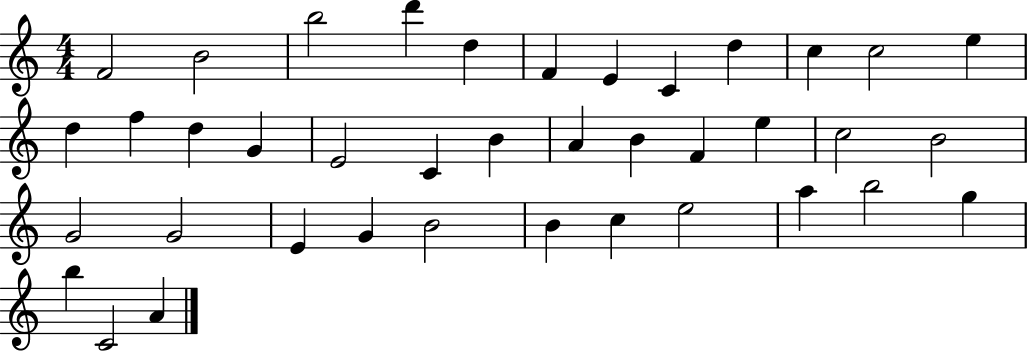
X:1
T:
M:4/4
L:1/8
K:C
F4 B4 | b4 d'2 d2 | F2 E2 C2 d2 | c2 c4 e2 |
d2 f2 d2 G2 | E4 C2 B2 | A2 B2 F2 e2 | c4 B4 |
G4 G4 | E2 G2 B4 | B2 c2 e4 | a2 b4 g2 |
b2 C4 A2 |]